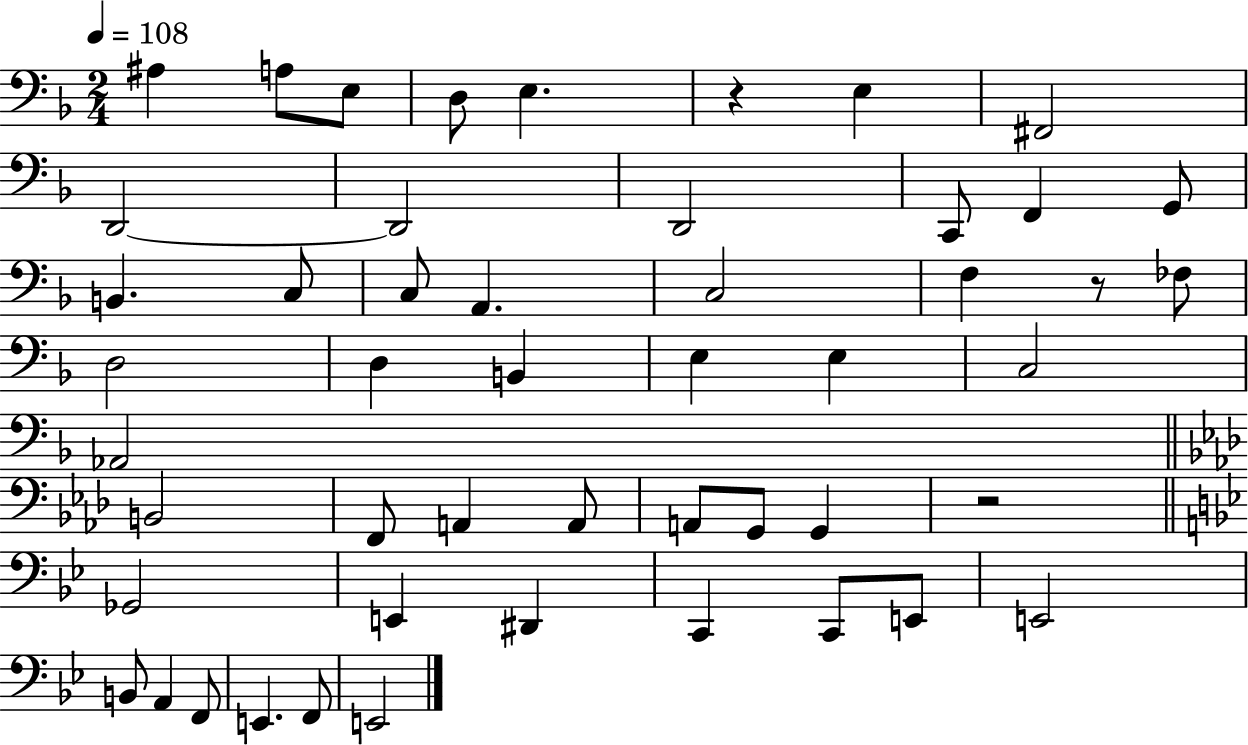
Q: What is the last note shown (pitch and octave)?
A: E2